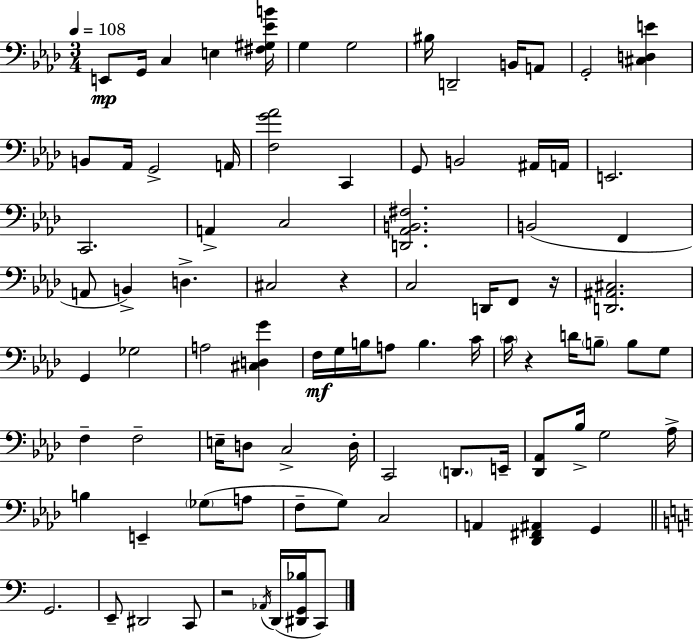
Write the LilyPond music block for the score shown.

{
  \clef bass
  \numericTimeSignature
  \time 3/4
  \key aes \major
  \tempo 4 = 108
  e,8\mp g,16 c4 e4 <fis gis ees' b'>16 | g4 g2 | bis16 d,2-- b,16 a,8 | g,2-. <cis d e'>4 | \break b,8 aes,16 g,2-> a,16 | <f g' aes'>2 c,4 | g,8 b,2 ais,16 a,16 | e,2. | \break c,2. | a,4-> c2 | <d, aes, b, fis>2. | b,2( f,4 | \break a,8 b,4->) d4.-> | cis2 r4 | c2 d,16 f,8 r16 | <d, ais, cis>2. | \break g,4 ges2 | a2 <cis d g'>4 | f16\mf g16 b16 a8 b4. c'16 | \parenthesize c'16 r4 d'16 \parenthesize b8-- b8 g8 | \break f4-- f2-- | e16-- d8 c2-> d16-. | c,2 \parenthesize d,8. e,16-- | <des, aes,>8 bes16-> g2 aes16-> | \break b4 e,4-- \parenthesize ges8( a8 | f8-- g8) c2 | a,4 <des, fis, ais,>4 g,4 | \bar "||" \break \key c \major g,2. | e,8-- dis,2 c,8 | r2 \acciaccatura { aes,16 }( d,16 <dis, g, bes>16 c,8) | \bar "|."
}